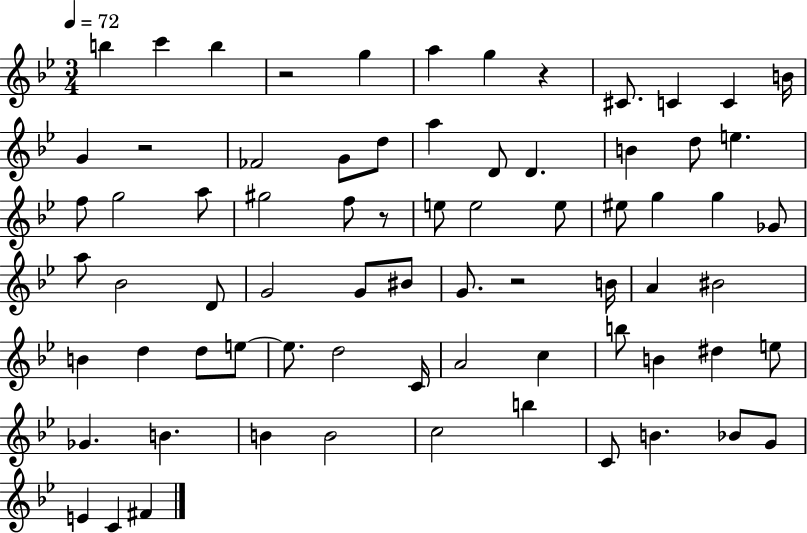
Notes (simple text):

B5/q C6/q B5/q R/h G5/q A5/q G5/q R/q C#4/e. C4/q C4/q B4/s G4/q R/h Fb4/h G4/e D5/e A5/q D4/e D4/q. B4/q D5/e E5/q. F5/e G5/h A5/e G#5/h F5/e R/e E5/e E5/h E5/e E#5/e G5/q G5/q Gb4/e A5/e Bb4/h D4/e G4/h G4/e B#4/e G4/e. R/h B4/s A4/q B#4/h B4/q D5/q D5/e E5/e E5/e. D5/h C4/s A4/h C5/q B5/e B4/q D#5/q E5/e Gb4/q. B4/q. B4/q B4/h C5/h B5/q C4/e B4/q. Bb4/e G4/e E4/q C4/q F#4/q